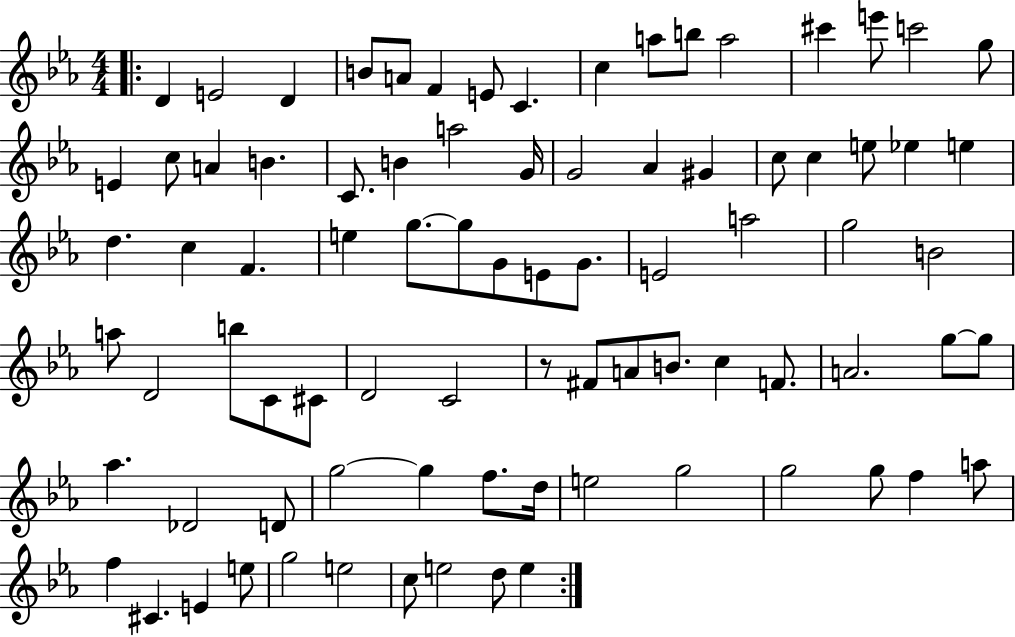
X:1
T:
M:4/4
L:1/8
K:Eb
|: D2 =E4 D2 | =B =A F2 =E C3 | c2 =a =b =a4 | ^c'2 =e' =c'4 g |
=E2 c =A2 =B3 | C3/2 =B2 =a4 G/2 | G4 A2 ^G2 | c c2 =e _e2 =e2 |
d3 c2 F3 | =e2 g3/2- g G =E G3/2 | =E4 =a4 | g4 =B4 |
=a D4 =b C ^C | D4 C4 | z ^F =A =B3/2 c2 =F3/2 | =A6 g- g |
a3 _D4 =D | g4- g2 f3/2 d/2 | =e4 g4 | g4 g f2 =a |
f2 ^C3 =E2 =e | g4 =e4 | c =e4 d =e2 :|